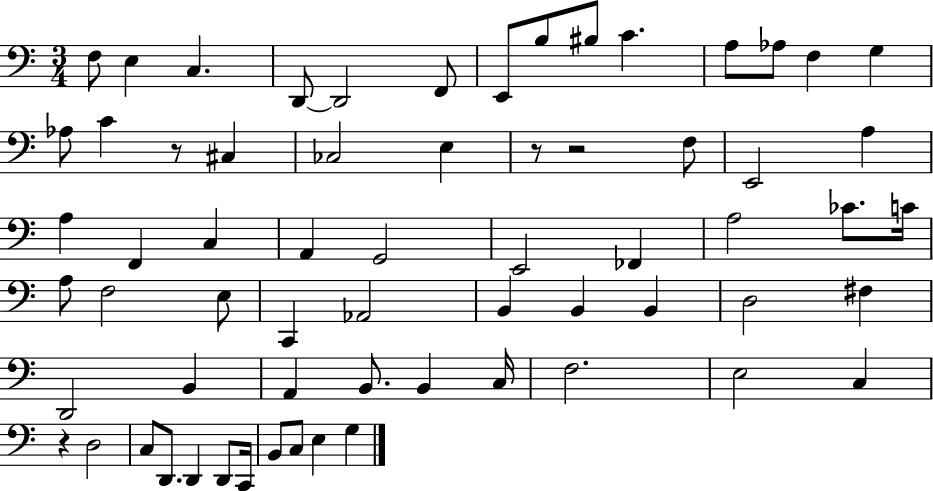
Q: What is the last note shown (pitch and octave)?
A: G3